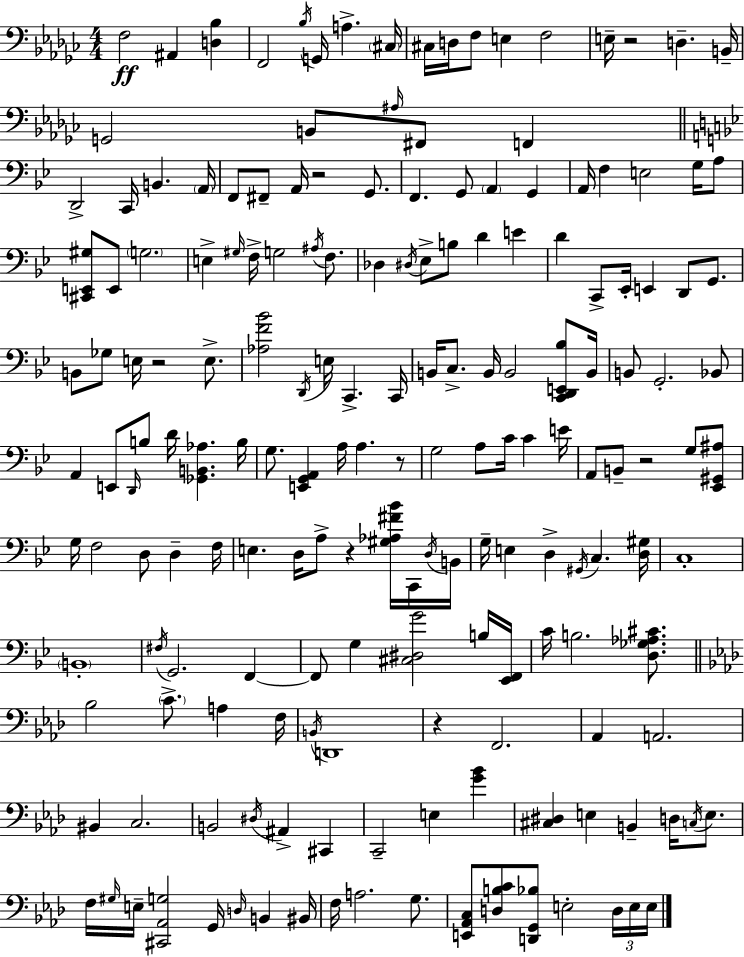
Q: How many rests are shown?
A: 7